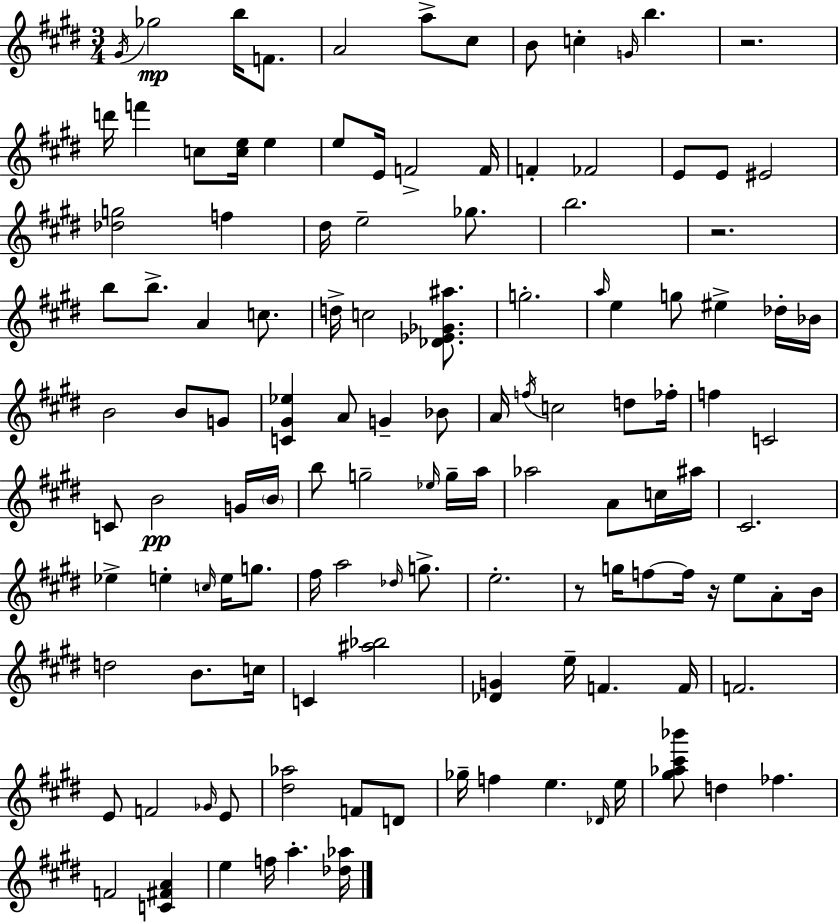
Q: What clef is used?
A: treble